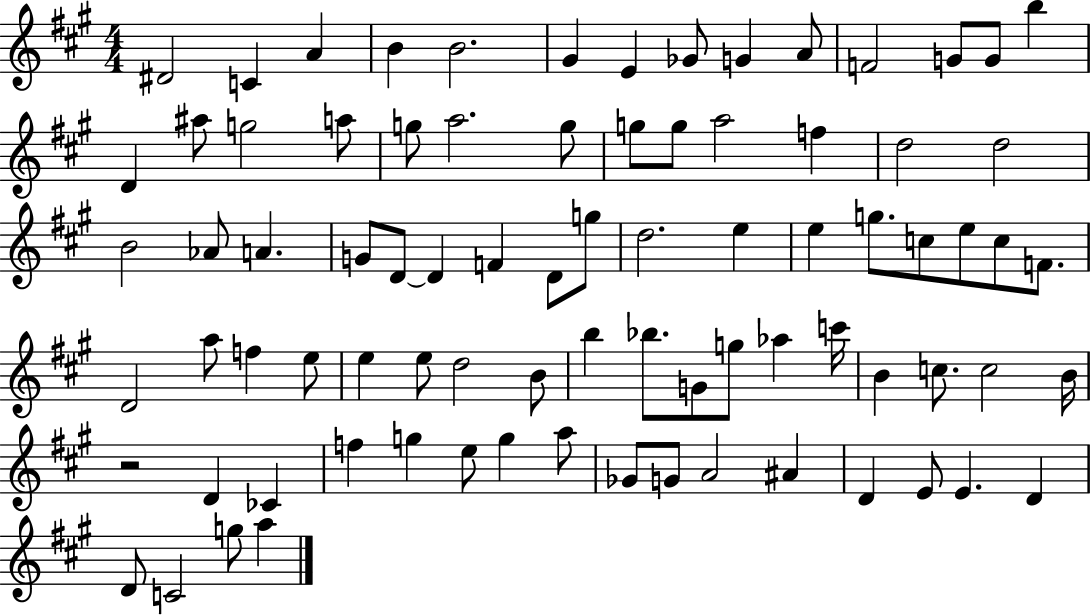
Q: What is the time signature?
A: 4/4